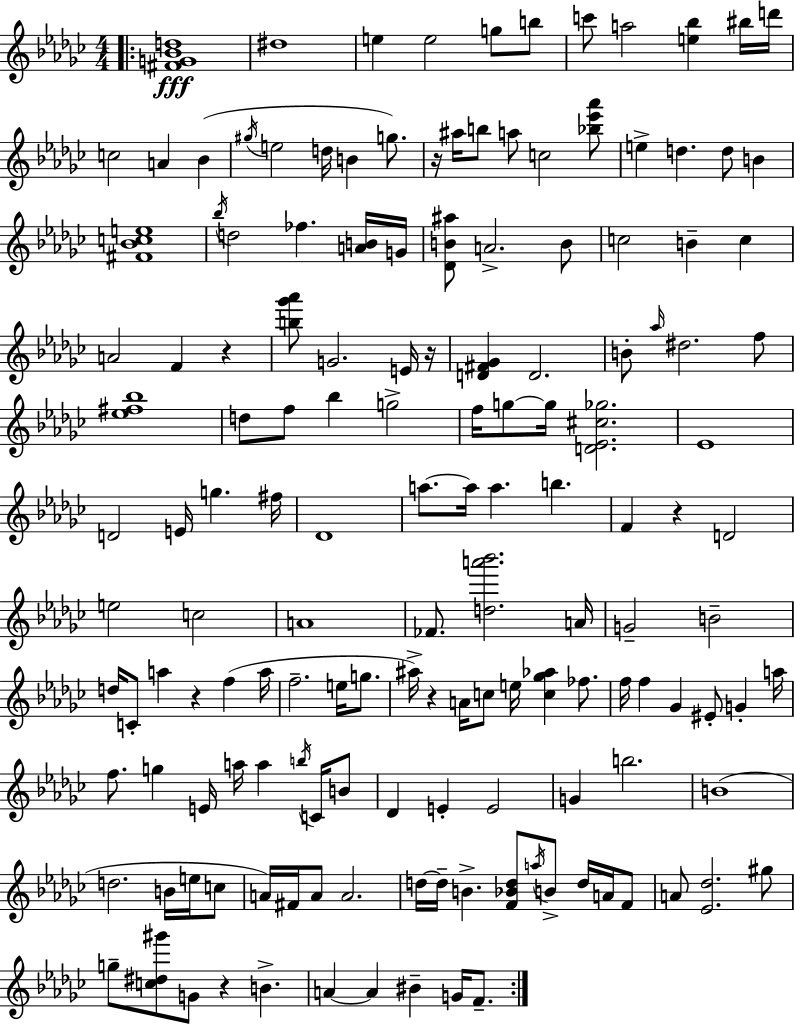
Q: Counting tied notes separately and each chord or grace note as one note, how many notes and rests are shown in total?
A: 150